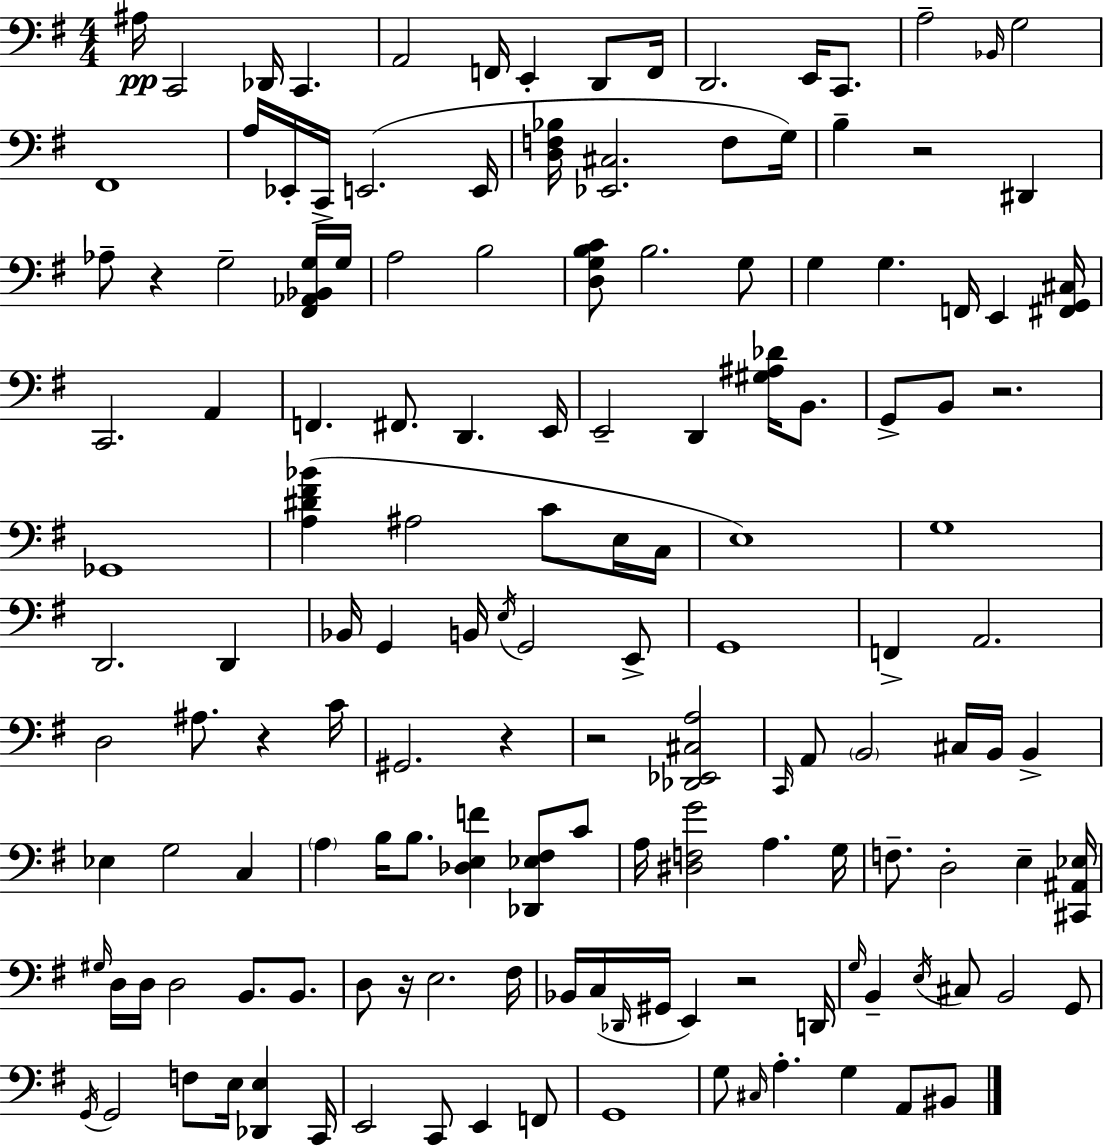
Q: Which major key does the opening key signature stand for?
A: G major